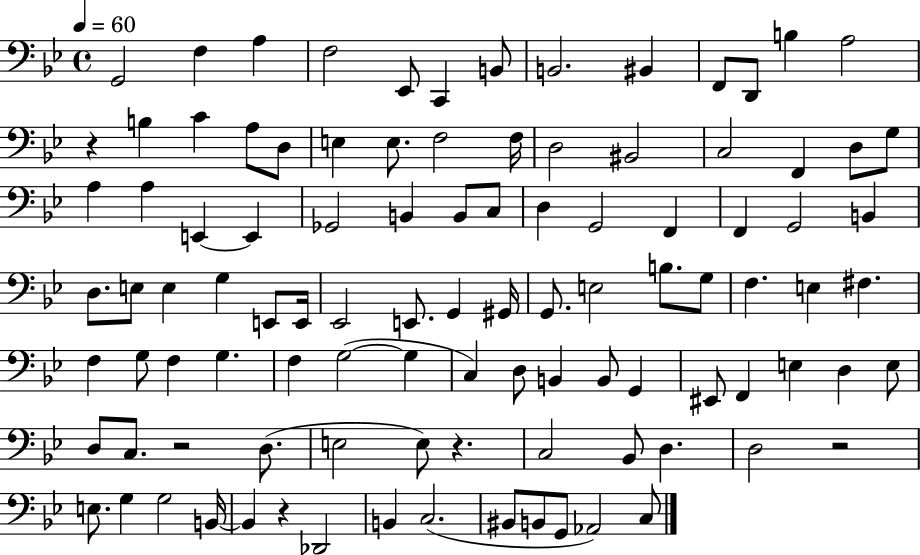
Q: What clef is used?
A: bass